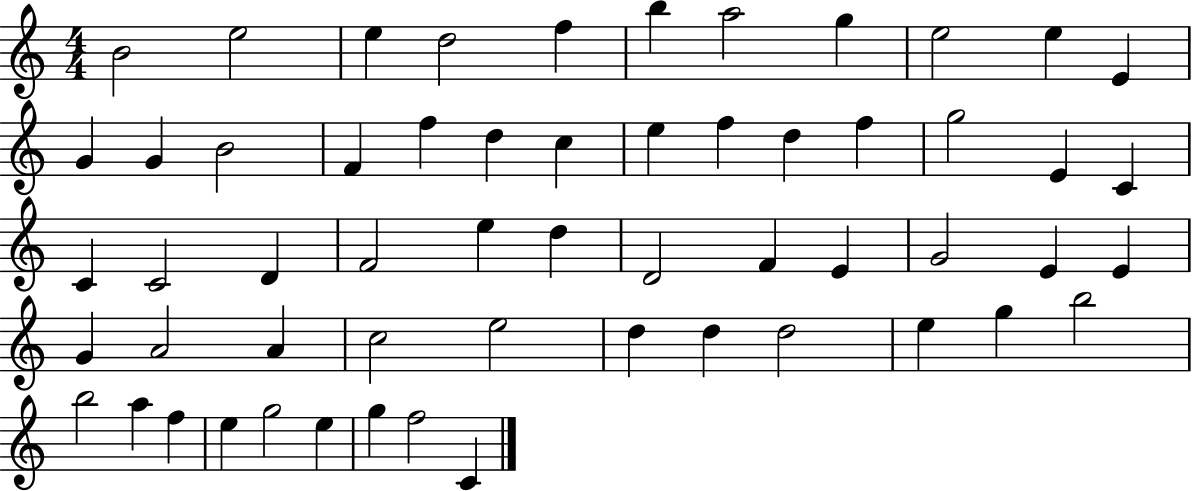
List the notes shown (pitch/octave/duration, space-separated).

B4/h E5/h E5/q D5/h F5/q B5/q A5/h G5/q E5/h E5/q E4/q G4/q G4/q B4/h F4/q F5/q D5/q C5/q E5/q F5/q D5/q F5/q G5/h E4/q C4/q C4/q C4/h D4/q F4/h E5/q D5/q D4/h F4/q E4/q G4/h E4/q E4/q G4/q A4/h A4/q C5/h E5/h D5/q D5/q D5/h E5/q G5/q B5/h B5/h A5/q F5/q E5/q G5/h E5/q G5/q F5/h C4/q